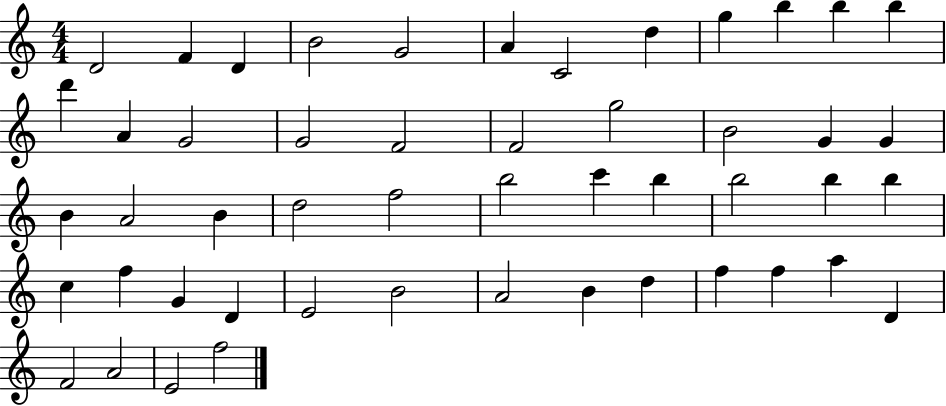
X:1
T:
M:4/4
L:1/8
K:C
D4 F2 D2 | B4 G4 | A2 C4 d2 | g2 b2 b2 b2 |
d'2 A2 G4 | G4 F4 | F4 g4 | B4 G2 G2 |
B2 A4 B2 | d4 f4 | b4 c'2 b2 | b4 b2 b2 |
c2 f2 G2 D2 | E4 B4 | A4 B2 d2 | f2 f2 a2 D2 |
F4 A4 | E4 f4 |]